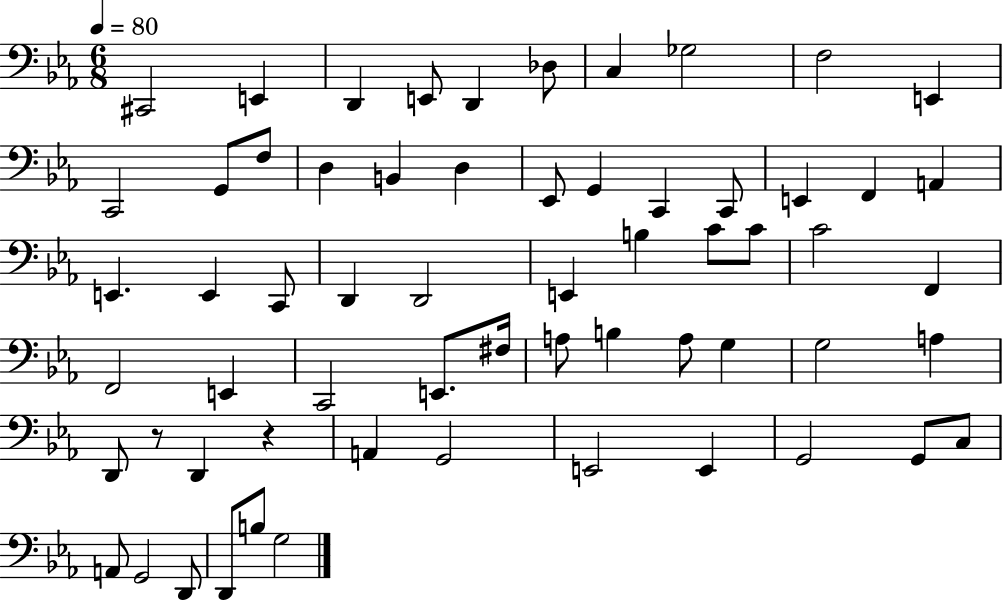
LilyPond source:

{
  \clef bass
  \numericTimeSignature
  \time 6/8
  \key ees \major
  \tempo 4 = 80
  cis,2 e,4 | d,4 e,8 d,4 des8 | c4 ges2 | f2 e,4 | \break c,2 g,8 f8 | d4 b,4 d4 | ees,8 g,4 c,4 c,8 | e,4 f,4 a,4 | \break e,4. e,4 c,8 | d,4 d,2 | e,4 b4 c'8 c'8 | c'2 f,4 | \break f,2 e,4 | c,2 e,8. fis16 | a8 b4 a8 g4 | g2 a4 | \break d,8 r8 d,4 r4 | a,4 g,2 | e,2 e,4 | g,2 g,8 c8 | \break a,8 g,2 d,8 | d,8 b8 g2 | \bar "|."
}